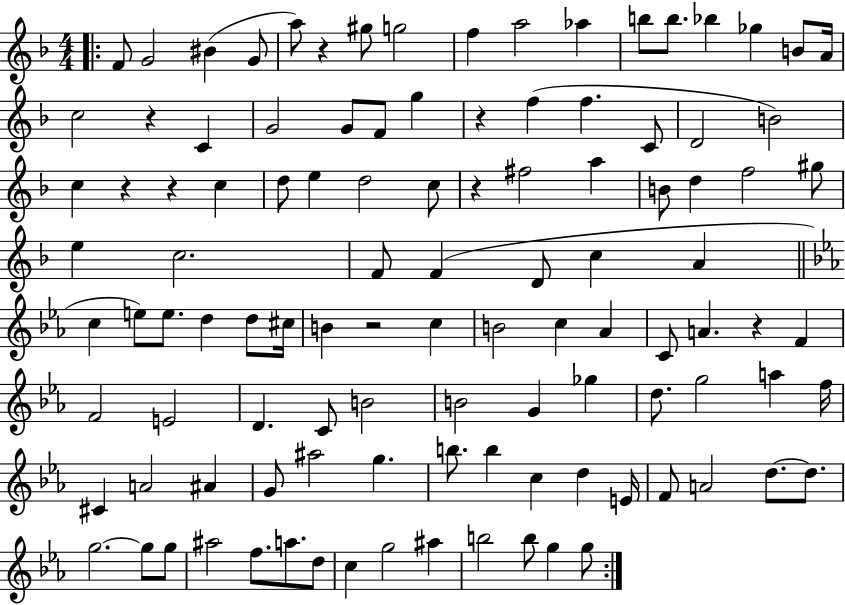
F4/e G4/h B#4/q G4/e A5/e R/q G#5/e G5/h F5/q A5/h Ab5/q B5/e B5/e. Bb5/q Gb5/q B4/e A4/s C5/h R/q C4/q G4/h G4/e F4/e G5/q R/q F5/q F5/q. C4/e D4/h B4/h C5/q R/q R/q C5/q D5/e E5/q D5/h C5/e R/q F#5/h A5/q B4/e D5/q F5/h G#5/e E5/q C5/h. F4/e F4/q D4/e C5/q A4/q C5/q E5/e E5/e. D5/q D5/e C#5/s B4/q R/h C5/q B4/h C5/q Ab4/q C4/e A4/q. R/q F4/q F4/h E4/h D4/q. C4/e B4/h B4/h G4/q Gb5/q D5/e. G5/h A5/q F5/s C#4/q A4/h A#4/q G4/e A#5/h G5/q. B5/e. B5/q C5/q D5/q E4/s F4/e A4/h D5/e. D5/e. G5/h. G5/e G5/e A#5/h F5/e. A5/e. D5/e C5/q G5/h A#5/q B5/h B5/e G5/q G5/e